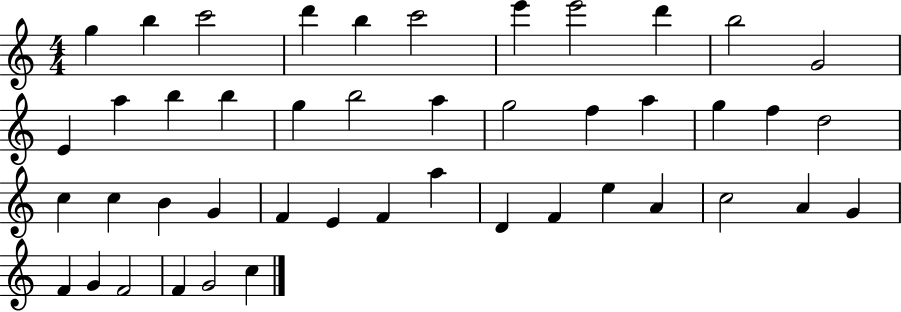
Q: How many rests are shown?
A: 0